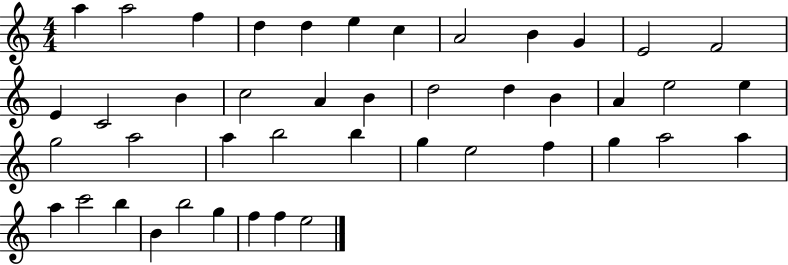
X:1
T:
M:4/4
L:1/8
K:C
a2 a4 f2 | d2 d2 e2 c2 | A4 B2 G2 | E4 F4 |
E2 C4 B2 | c4 A2 B2 | d4 d2 B2 | A2 e4 e2 |
g4 a4 | a2 b4 b2 | g2 e4 f2 | g2 a4 a2 |
a2 c'4 b2 | B2 b4 g2 | f2 f2 e4 |]